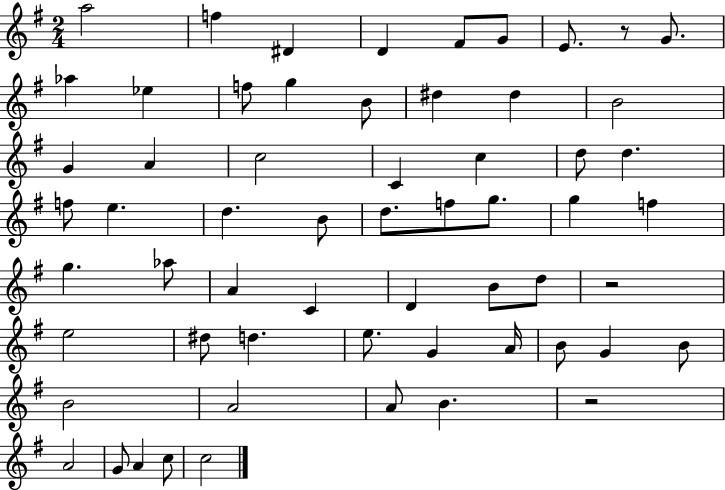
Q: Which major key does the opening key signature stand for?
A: G major